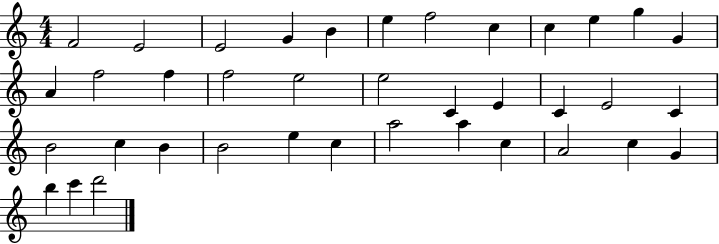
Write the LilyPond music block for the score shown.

{
  \clef treble
  \numericTimeSignature
  \time 4/4
  \key c \major
  f'2 e'2 | e'2 g'4 b'4 | e''4 f''2 c''4 | c''4 e''4 g''4 g'4 | \break a'4 f''2 f''4 | f''2 e''2 | e''2 c'4 e'4 | c'4 e'2 c'4 | \break b'2 c''4 b'4 | b'2 e''4 c''4 | a''2 a''4 c''4 | a'2 c''4 g'4 | \break b''4 c'''4 d'''2 | \bar "|."
}